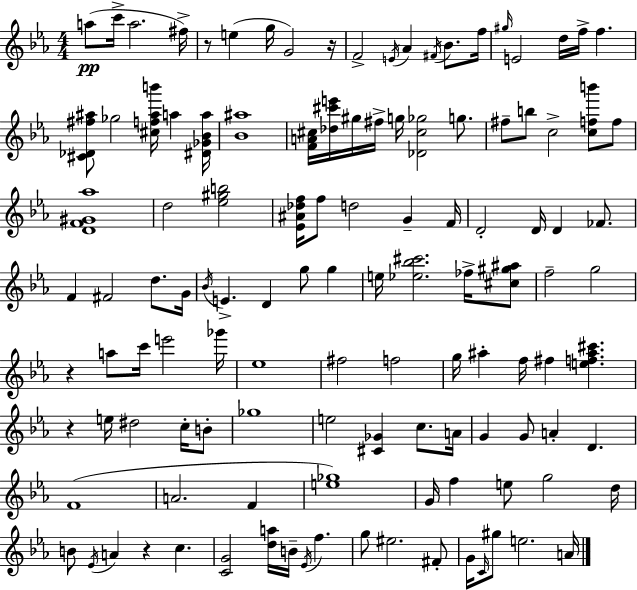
X:1
T:
M:4/4
L:1/8
K:Eb
(!pp!=a !accent!c'/2 =a6 !accent!^f/2) | z (=e2 g/2 G4) z/2 | !accent!F4 {/=E/2} A2 {/^F/2} B3/2 =f/2 | {^g/2} =E4 d/2 !accent!f/2 f3 |
[^C_D^f^a] _g4 [^c=f^a=b']/2 =a2 [^D_G_B=a]/2 | [B^a]8 | [F=A^c]/2 [_d^c'=e']/2 ^g/2 !accent!^f/2 =g/2 [_D^c_g]4 =g3/2 | !tenuto!^f =b !accent!c4 [c=f=b'] =f |
[DF^Ga]8 | d4 [e^g=b]4 | [E^A_df]/2 f =d4 !tenuto!G2 F/2 | .D4 D/2 D2 _F3/2 |
F2 ^F4 d3/2 G/2 | {/B/2} !accent!=E3 D2 g g2 | =e/2 [_eb^c']6 !accent!_f/2 [^c^g^a] | !tenuto!f4 g4 |
z2 =a c'/2 =e'4 _g'/2 | e8 | ^f4 =f4 | g/2 .^a2 f/2 ^f2 [=e=f^a^c']3 |
z2 =e/2 ^d4 .c/2 .=B | _g8 | =e4 [^C_G]2 =c3/2 =A/2 | G2 G .=A2 D3 |
(F8 | =A6 F2 | [=e_g]8) | G/2 f2 =e g4 d/2 |
=B {/E/2} =A2 z2 c3 | [CG]4 [d=a]/2 !tenuto!=B/2 {/E/2} f3 | g ^e6 .^F | G/2 {C/2} ^g =e6 =A/2 |]